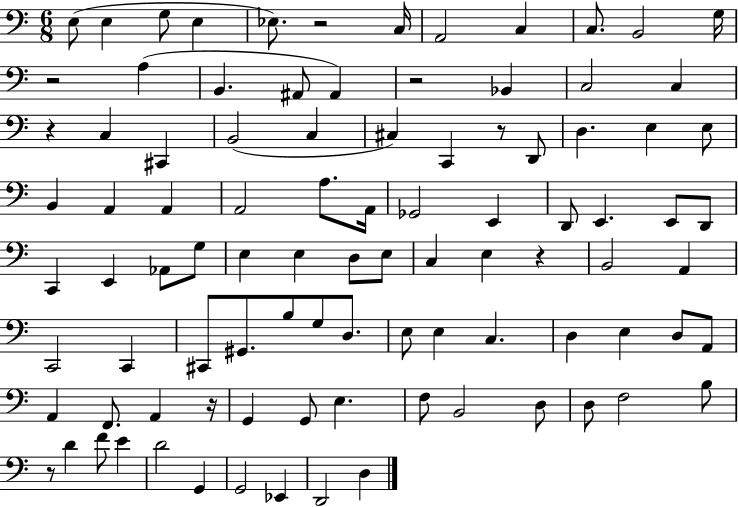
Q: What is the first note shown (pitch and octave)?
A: E3